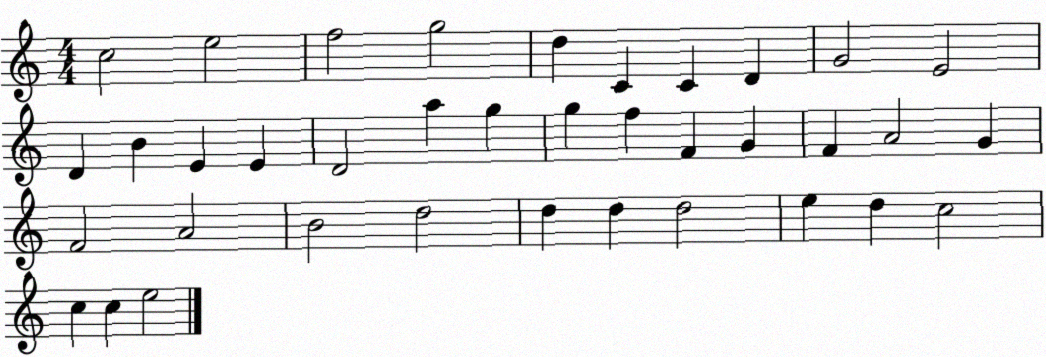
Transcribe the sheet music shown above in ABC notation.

X:1
T:
M:4/4
L:1/8
K:C
c4 e4 | f4 g4 | d2 C2 C2 D2 | G4 E4 |
D2 B2 E2 E2 | D4 a2 g2 | g2 f2 F2 G2 | F2 A4 G2 |
F4 A4 | B4 d4 | d2 d2 d4 | e2 d2 c4 |
c2 c2 e4 |]